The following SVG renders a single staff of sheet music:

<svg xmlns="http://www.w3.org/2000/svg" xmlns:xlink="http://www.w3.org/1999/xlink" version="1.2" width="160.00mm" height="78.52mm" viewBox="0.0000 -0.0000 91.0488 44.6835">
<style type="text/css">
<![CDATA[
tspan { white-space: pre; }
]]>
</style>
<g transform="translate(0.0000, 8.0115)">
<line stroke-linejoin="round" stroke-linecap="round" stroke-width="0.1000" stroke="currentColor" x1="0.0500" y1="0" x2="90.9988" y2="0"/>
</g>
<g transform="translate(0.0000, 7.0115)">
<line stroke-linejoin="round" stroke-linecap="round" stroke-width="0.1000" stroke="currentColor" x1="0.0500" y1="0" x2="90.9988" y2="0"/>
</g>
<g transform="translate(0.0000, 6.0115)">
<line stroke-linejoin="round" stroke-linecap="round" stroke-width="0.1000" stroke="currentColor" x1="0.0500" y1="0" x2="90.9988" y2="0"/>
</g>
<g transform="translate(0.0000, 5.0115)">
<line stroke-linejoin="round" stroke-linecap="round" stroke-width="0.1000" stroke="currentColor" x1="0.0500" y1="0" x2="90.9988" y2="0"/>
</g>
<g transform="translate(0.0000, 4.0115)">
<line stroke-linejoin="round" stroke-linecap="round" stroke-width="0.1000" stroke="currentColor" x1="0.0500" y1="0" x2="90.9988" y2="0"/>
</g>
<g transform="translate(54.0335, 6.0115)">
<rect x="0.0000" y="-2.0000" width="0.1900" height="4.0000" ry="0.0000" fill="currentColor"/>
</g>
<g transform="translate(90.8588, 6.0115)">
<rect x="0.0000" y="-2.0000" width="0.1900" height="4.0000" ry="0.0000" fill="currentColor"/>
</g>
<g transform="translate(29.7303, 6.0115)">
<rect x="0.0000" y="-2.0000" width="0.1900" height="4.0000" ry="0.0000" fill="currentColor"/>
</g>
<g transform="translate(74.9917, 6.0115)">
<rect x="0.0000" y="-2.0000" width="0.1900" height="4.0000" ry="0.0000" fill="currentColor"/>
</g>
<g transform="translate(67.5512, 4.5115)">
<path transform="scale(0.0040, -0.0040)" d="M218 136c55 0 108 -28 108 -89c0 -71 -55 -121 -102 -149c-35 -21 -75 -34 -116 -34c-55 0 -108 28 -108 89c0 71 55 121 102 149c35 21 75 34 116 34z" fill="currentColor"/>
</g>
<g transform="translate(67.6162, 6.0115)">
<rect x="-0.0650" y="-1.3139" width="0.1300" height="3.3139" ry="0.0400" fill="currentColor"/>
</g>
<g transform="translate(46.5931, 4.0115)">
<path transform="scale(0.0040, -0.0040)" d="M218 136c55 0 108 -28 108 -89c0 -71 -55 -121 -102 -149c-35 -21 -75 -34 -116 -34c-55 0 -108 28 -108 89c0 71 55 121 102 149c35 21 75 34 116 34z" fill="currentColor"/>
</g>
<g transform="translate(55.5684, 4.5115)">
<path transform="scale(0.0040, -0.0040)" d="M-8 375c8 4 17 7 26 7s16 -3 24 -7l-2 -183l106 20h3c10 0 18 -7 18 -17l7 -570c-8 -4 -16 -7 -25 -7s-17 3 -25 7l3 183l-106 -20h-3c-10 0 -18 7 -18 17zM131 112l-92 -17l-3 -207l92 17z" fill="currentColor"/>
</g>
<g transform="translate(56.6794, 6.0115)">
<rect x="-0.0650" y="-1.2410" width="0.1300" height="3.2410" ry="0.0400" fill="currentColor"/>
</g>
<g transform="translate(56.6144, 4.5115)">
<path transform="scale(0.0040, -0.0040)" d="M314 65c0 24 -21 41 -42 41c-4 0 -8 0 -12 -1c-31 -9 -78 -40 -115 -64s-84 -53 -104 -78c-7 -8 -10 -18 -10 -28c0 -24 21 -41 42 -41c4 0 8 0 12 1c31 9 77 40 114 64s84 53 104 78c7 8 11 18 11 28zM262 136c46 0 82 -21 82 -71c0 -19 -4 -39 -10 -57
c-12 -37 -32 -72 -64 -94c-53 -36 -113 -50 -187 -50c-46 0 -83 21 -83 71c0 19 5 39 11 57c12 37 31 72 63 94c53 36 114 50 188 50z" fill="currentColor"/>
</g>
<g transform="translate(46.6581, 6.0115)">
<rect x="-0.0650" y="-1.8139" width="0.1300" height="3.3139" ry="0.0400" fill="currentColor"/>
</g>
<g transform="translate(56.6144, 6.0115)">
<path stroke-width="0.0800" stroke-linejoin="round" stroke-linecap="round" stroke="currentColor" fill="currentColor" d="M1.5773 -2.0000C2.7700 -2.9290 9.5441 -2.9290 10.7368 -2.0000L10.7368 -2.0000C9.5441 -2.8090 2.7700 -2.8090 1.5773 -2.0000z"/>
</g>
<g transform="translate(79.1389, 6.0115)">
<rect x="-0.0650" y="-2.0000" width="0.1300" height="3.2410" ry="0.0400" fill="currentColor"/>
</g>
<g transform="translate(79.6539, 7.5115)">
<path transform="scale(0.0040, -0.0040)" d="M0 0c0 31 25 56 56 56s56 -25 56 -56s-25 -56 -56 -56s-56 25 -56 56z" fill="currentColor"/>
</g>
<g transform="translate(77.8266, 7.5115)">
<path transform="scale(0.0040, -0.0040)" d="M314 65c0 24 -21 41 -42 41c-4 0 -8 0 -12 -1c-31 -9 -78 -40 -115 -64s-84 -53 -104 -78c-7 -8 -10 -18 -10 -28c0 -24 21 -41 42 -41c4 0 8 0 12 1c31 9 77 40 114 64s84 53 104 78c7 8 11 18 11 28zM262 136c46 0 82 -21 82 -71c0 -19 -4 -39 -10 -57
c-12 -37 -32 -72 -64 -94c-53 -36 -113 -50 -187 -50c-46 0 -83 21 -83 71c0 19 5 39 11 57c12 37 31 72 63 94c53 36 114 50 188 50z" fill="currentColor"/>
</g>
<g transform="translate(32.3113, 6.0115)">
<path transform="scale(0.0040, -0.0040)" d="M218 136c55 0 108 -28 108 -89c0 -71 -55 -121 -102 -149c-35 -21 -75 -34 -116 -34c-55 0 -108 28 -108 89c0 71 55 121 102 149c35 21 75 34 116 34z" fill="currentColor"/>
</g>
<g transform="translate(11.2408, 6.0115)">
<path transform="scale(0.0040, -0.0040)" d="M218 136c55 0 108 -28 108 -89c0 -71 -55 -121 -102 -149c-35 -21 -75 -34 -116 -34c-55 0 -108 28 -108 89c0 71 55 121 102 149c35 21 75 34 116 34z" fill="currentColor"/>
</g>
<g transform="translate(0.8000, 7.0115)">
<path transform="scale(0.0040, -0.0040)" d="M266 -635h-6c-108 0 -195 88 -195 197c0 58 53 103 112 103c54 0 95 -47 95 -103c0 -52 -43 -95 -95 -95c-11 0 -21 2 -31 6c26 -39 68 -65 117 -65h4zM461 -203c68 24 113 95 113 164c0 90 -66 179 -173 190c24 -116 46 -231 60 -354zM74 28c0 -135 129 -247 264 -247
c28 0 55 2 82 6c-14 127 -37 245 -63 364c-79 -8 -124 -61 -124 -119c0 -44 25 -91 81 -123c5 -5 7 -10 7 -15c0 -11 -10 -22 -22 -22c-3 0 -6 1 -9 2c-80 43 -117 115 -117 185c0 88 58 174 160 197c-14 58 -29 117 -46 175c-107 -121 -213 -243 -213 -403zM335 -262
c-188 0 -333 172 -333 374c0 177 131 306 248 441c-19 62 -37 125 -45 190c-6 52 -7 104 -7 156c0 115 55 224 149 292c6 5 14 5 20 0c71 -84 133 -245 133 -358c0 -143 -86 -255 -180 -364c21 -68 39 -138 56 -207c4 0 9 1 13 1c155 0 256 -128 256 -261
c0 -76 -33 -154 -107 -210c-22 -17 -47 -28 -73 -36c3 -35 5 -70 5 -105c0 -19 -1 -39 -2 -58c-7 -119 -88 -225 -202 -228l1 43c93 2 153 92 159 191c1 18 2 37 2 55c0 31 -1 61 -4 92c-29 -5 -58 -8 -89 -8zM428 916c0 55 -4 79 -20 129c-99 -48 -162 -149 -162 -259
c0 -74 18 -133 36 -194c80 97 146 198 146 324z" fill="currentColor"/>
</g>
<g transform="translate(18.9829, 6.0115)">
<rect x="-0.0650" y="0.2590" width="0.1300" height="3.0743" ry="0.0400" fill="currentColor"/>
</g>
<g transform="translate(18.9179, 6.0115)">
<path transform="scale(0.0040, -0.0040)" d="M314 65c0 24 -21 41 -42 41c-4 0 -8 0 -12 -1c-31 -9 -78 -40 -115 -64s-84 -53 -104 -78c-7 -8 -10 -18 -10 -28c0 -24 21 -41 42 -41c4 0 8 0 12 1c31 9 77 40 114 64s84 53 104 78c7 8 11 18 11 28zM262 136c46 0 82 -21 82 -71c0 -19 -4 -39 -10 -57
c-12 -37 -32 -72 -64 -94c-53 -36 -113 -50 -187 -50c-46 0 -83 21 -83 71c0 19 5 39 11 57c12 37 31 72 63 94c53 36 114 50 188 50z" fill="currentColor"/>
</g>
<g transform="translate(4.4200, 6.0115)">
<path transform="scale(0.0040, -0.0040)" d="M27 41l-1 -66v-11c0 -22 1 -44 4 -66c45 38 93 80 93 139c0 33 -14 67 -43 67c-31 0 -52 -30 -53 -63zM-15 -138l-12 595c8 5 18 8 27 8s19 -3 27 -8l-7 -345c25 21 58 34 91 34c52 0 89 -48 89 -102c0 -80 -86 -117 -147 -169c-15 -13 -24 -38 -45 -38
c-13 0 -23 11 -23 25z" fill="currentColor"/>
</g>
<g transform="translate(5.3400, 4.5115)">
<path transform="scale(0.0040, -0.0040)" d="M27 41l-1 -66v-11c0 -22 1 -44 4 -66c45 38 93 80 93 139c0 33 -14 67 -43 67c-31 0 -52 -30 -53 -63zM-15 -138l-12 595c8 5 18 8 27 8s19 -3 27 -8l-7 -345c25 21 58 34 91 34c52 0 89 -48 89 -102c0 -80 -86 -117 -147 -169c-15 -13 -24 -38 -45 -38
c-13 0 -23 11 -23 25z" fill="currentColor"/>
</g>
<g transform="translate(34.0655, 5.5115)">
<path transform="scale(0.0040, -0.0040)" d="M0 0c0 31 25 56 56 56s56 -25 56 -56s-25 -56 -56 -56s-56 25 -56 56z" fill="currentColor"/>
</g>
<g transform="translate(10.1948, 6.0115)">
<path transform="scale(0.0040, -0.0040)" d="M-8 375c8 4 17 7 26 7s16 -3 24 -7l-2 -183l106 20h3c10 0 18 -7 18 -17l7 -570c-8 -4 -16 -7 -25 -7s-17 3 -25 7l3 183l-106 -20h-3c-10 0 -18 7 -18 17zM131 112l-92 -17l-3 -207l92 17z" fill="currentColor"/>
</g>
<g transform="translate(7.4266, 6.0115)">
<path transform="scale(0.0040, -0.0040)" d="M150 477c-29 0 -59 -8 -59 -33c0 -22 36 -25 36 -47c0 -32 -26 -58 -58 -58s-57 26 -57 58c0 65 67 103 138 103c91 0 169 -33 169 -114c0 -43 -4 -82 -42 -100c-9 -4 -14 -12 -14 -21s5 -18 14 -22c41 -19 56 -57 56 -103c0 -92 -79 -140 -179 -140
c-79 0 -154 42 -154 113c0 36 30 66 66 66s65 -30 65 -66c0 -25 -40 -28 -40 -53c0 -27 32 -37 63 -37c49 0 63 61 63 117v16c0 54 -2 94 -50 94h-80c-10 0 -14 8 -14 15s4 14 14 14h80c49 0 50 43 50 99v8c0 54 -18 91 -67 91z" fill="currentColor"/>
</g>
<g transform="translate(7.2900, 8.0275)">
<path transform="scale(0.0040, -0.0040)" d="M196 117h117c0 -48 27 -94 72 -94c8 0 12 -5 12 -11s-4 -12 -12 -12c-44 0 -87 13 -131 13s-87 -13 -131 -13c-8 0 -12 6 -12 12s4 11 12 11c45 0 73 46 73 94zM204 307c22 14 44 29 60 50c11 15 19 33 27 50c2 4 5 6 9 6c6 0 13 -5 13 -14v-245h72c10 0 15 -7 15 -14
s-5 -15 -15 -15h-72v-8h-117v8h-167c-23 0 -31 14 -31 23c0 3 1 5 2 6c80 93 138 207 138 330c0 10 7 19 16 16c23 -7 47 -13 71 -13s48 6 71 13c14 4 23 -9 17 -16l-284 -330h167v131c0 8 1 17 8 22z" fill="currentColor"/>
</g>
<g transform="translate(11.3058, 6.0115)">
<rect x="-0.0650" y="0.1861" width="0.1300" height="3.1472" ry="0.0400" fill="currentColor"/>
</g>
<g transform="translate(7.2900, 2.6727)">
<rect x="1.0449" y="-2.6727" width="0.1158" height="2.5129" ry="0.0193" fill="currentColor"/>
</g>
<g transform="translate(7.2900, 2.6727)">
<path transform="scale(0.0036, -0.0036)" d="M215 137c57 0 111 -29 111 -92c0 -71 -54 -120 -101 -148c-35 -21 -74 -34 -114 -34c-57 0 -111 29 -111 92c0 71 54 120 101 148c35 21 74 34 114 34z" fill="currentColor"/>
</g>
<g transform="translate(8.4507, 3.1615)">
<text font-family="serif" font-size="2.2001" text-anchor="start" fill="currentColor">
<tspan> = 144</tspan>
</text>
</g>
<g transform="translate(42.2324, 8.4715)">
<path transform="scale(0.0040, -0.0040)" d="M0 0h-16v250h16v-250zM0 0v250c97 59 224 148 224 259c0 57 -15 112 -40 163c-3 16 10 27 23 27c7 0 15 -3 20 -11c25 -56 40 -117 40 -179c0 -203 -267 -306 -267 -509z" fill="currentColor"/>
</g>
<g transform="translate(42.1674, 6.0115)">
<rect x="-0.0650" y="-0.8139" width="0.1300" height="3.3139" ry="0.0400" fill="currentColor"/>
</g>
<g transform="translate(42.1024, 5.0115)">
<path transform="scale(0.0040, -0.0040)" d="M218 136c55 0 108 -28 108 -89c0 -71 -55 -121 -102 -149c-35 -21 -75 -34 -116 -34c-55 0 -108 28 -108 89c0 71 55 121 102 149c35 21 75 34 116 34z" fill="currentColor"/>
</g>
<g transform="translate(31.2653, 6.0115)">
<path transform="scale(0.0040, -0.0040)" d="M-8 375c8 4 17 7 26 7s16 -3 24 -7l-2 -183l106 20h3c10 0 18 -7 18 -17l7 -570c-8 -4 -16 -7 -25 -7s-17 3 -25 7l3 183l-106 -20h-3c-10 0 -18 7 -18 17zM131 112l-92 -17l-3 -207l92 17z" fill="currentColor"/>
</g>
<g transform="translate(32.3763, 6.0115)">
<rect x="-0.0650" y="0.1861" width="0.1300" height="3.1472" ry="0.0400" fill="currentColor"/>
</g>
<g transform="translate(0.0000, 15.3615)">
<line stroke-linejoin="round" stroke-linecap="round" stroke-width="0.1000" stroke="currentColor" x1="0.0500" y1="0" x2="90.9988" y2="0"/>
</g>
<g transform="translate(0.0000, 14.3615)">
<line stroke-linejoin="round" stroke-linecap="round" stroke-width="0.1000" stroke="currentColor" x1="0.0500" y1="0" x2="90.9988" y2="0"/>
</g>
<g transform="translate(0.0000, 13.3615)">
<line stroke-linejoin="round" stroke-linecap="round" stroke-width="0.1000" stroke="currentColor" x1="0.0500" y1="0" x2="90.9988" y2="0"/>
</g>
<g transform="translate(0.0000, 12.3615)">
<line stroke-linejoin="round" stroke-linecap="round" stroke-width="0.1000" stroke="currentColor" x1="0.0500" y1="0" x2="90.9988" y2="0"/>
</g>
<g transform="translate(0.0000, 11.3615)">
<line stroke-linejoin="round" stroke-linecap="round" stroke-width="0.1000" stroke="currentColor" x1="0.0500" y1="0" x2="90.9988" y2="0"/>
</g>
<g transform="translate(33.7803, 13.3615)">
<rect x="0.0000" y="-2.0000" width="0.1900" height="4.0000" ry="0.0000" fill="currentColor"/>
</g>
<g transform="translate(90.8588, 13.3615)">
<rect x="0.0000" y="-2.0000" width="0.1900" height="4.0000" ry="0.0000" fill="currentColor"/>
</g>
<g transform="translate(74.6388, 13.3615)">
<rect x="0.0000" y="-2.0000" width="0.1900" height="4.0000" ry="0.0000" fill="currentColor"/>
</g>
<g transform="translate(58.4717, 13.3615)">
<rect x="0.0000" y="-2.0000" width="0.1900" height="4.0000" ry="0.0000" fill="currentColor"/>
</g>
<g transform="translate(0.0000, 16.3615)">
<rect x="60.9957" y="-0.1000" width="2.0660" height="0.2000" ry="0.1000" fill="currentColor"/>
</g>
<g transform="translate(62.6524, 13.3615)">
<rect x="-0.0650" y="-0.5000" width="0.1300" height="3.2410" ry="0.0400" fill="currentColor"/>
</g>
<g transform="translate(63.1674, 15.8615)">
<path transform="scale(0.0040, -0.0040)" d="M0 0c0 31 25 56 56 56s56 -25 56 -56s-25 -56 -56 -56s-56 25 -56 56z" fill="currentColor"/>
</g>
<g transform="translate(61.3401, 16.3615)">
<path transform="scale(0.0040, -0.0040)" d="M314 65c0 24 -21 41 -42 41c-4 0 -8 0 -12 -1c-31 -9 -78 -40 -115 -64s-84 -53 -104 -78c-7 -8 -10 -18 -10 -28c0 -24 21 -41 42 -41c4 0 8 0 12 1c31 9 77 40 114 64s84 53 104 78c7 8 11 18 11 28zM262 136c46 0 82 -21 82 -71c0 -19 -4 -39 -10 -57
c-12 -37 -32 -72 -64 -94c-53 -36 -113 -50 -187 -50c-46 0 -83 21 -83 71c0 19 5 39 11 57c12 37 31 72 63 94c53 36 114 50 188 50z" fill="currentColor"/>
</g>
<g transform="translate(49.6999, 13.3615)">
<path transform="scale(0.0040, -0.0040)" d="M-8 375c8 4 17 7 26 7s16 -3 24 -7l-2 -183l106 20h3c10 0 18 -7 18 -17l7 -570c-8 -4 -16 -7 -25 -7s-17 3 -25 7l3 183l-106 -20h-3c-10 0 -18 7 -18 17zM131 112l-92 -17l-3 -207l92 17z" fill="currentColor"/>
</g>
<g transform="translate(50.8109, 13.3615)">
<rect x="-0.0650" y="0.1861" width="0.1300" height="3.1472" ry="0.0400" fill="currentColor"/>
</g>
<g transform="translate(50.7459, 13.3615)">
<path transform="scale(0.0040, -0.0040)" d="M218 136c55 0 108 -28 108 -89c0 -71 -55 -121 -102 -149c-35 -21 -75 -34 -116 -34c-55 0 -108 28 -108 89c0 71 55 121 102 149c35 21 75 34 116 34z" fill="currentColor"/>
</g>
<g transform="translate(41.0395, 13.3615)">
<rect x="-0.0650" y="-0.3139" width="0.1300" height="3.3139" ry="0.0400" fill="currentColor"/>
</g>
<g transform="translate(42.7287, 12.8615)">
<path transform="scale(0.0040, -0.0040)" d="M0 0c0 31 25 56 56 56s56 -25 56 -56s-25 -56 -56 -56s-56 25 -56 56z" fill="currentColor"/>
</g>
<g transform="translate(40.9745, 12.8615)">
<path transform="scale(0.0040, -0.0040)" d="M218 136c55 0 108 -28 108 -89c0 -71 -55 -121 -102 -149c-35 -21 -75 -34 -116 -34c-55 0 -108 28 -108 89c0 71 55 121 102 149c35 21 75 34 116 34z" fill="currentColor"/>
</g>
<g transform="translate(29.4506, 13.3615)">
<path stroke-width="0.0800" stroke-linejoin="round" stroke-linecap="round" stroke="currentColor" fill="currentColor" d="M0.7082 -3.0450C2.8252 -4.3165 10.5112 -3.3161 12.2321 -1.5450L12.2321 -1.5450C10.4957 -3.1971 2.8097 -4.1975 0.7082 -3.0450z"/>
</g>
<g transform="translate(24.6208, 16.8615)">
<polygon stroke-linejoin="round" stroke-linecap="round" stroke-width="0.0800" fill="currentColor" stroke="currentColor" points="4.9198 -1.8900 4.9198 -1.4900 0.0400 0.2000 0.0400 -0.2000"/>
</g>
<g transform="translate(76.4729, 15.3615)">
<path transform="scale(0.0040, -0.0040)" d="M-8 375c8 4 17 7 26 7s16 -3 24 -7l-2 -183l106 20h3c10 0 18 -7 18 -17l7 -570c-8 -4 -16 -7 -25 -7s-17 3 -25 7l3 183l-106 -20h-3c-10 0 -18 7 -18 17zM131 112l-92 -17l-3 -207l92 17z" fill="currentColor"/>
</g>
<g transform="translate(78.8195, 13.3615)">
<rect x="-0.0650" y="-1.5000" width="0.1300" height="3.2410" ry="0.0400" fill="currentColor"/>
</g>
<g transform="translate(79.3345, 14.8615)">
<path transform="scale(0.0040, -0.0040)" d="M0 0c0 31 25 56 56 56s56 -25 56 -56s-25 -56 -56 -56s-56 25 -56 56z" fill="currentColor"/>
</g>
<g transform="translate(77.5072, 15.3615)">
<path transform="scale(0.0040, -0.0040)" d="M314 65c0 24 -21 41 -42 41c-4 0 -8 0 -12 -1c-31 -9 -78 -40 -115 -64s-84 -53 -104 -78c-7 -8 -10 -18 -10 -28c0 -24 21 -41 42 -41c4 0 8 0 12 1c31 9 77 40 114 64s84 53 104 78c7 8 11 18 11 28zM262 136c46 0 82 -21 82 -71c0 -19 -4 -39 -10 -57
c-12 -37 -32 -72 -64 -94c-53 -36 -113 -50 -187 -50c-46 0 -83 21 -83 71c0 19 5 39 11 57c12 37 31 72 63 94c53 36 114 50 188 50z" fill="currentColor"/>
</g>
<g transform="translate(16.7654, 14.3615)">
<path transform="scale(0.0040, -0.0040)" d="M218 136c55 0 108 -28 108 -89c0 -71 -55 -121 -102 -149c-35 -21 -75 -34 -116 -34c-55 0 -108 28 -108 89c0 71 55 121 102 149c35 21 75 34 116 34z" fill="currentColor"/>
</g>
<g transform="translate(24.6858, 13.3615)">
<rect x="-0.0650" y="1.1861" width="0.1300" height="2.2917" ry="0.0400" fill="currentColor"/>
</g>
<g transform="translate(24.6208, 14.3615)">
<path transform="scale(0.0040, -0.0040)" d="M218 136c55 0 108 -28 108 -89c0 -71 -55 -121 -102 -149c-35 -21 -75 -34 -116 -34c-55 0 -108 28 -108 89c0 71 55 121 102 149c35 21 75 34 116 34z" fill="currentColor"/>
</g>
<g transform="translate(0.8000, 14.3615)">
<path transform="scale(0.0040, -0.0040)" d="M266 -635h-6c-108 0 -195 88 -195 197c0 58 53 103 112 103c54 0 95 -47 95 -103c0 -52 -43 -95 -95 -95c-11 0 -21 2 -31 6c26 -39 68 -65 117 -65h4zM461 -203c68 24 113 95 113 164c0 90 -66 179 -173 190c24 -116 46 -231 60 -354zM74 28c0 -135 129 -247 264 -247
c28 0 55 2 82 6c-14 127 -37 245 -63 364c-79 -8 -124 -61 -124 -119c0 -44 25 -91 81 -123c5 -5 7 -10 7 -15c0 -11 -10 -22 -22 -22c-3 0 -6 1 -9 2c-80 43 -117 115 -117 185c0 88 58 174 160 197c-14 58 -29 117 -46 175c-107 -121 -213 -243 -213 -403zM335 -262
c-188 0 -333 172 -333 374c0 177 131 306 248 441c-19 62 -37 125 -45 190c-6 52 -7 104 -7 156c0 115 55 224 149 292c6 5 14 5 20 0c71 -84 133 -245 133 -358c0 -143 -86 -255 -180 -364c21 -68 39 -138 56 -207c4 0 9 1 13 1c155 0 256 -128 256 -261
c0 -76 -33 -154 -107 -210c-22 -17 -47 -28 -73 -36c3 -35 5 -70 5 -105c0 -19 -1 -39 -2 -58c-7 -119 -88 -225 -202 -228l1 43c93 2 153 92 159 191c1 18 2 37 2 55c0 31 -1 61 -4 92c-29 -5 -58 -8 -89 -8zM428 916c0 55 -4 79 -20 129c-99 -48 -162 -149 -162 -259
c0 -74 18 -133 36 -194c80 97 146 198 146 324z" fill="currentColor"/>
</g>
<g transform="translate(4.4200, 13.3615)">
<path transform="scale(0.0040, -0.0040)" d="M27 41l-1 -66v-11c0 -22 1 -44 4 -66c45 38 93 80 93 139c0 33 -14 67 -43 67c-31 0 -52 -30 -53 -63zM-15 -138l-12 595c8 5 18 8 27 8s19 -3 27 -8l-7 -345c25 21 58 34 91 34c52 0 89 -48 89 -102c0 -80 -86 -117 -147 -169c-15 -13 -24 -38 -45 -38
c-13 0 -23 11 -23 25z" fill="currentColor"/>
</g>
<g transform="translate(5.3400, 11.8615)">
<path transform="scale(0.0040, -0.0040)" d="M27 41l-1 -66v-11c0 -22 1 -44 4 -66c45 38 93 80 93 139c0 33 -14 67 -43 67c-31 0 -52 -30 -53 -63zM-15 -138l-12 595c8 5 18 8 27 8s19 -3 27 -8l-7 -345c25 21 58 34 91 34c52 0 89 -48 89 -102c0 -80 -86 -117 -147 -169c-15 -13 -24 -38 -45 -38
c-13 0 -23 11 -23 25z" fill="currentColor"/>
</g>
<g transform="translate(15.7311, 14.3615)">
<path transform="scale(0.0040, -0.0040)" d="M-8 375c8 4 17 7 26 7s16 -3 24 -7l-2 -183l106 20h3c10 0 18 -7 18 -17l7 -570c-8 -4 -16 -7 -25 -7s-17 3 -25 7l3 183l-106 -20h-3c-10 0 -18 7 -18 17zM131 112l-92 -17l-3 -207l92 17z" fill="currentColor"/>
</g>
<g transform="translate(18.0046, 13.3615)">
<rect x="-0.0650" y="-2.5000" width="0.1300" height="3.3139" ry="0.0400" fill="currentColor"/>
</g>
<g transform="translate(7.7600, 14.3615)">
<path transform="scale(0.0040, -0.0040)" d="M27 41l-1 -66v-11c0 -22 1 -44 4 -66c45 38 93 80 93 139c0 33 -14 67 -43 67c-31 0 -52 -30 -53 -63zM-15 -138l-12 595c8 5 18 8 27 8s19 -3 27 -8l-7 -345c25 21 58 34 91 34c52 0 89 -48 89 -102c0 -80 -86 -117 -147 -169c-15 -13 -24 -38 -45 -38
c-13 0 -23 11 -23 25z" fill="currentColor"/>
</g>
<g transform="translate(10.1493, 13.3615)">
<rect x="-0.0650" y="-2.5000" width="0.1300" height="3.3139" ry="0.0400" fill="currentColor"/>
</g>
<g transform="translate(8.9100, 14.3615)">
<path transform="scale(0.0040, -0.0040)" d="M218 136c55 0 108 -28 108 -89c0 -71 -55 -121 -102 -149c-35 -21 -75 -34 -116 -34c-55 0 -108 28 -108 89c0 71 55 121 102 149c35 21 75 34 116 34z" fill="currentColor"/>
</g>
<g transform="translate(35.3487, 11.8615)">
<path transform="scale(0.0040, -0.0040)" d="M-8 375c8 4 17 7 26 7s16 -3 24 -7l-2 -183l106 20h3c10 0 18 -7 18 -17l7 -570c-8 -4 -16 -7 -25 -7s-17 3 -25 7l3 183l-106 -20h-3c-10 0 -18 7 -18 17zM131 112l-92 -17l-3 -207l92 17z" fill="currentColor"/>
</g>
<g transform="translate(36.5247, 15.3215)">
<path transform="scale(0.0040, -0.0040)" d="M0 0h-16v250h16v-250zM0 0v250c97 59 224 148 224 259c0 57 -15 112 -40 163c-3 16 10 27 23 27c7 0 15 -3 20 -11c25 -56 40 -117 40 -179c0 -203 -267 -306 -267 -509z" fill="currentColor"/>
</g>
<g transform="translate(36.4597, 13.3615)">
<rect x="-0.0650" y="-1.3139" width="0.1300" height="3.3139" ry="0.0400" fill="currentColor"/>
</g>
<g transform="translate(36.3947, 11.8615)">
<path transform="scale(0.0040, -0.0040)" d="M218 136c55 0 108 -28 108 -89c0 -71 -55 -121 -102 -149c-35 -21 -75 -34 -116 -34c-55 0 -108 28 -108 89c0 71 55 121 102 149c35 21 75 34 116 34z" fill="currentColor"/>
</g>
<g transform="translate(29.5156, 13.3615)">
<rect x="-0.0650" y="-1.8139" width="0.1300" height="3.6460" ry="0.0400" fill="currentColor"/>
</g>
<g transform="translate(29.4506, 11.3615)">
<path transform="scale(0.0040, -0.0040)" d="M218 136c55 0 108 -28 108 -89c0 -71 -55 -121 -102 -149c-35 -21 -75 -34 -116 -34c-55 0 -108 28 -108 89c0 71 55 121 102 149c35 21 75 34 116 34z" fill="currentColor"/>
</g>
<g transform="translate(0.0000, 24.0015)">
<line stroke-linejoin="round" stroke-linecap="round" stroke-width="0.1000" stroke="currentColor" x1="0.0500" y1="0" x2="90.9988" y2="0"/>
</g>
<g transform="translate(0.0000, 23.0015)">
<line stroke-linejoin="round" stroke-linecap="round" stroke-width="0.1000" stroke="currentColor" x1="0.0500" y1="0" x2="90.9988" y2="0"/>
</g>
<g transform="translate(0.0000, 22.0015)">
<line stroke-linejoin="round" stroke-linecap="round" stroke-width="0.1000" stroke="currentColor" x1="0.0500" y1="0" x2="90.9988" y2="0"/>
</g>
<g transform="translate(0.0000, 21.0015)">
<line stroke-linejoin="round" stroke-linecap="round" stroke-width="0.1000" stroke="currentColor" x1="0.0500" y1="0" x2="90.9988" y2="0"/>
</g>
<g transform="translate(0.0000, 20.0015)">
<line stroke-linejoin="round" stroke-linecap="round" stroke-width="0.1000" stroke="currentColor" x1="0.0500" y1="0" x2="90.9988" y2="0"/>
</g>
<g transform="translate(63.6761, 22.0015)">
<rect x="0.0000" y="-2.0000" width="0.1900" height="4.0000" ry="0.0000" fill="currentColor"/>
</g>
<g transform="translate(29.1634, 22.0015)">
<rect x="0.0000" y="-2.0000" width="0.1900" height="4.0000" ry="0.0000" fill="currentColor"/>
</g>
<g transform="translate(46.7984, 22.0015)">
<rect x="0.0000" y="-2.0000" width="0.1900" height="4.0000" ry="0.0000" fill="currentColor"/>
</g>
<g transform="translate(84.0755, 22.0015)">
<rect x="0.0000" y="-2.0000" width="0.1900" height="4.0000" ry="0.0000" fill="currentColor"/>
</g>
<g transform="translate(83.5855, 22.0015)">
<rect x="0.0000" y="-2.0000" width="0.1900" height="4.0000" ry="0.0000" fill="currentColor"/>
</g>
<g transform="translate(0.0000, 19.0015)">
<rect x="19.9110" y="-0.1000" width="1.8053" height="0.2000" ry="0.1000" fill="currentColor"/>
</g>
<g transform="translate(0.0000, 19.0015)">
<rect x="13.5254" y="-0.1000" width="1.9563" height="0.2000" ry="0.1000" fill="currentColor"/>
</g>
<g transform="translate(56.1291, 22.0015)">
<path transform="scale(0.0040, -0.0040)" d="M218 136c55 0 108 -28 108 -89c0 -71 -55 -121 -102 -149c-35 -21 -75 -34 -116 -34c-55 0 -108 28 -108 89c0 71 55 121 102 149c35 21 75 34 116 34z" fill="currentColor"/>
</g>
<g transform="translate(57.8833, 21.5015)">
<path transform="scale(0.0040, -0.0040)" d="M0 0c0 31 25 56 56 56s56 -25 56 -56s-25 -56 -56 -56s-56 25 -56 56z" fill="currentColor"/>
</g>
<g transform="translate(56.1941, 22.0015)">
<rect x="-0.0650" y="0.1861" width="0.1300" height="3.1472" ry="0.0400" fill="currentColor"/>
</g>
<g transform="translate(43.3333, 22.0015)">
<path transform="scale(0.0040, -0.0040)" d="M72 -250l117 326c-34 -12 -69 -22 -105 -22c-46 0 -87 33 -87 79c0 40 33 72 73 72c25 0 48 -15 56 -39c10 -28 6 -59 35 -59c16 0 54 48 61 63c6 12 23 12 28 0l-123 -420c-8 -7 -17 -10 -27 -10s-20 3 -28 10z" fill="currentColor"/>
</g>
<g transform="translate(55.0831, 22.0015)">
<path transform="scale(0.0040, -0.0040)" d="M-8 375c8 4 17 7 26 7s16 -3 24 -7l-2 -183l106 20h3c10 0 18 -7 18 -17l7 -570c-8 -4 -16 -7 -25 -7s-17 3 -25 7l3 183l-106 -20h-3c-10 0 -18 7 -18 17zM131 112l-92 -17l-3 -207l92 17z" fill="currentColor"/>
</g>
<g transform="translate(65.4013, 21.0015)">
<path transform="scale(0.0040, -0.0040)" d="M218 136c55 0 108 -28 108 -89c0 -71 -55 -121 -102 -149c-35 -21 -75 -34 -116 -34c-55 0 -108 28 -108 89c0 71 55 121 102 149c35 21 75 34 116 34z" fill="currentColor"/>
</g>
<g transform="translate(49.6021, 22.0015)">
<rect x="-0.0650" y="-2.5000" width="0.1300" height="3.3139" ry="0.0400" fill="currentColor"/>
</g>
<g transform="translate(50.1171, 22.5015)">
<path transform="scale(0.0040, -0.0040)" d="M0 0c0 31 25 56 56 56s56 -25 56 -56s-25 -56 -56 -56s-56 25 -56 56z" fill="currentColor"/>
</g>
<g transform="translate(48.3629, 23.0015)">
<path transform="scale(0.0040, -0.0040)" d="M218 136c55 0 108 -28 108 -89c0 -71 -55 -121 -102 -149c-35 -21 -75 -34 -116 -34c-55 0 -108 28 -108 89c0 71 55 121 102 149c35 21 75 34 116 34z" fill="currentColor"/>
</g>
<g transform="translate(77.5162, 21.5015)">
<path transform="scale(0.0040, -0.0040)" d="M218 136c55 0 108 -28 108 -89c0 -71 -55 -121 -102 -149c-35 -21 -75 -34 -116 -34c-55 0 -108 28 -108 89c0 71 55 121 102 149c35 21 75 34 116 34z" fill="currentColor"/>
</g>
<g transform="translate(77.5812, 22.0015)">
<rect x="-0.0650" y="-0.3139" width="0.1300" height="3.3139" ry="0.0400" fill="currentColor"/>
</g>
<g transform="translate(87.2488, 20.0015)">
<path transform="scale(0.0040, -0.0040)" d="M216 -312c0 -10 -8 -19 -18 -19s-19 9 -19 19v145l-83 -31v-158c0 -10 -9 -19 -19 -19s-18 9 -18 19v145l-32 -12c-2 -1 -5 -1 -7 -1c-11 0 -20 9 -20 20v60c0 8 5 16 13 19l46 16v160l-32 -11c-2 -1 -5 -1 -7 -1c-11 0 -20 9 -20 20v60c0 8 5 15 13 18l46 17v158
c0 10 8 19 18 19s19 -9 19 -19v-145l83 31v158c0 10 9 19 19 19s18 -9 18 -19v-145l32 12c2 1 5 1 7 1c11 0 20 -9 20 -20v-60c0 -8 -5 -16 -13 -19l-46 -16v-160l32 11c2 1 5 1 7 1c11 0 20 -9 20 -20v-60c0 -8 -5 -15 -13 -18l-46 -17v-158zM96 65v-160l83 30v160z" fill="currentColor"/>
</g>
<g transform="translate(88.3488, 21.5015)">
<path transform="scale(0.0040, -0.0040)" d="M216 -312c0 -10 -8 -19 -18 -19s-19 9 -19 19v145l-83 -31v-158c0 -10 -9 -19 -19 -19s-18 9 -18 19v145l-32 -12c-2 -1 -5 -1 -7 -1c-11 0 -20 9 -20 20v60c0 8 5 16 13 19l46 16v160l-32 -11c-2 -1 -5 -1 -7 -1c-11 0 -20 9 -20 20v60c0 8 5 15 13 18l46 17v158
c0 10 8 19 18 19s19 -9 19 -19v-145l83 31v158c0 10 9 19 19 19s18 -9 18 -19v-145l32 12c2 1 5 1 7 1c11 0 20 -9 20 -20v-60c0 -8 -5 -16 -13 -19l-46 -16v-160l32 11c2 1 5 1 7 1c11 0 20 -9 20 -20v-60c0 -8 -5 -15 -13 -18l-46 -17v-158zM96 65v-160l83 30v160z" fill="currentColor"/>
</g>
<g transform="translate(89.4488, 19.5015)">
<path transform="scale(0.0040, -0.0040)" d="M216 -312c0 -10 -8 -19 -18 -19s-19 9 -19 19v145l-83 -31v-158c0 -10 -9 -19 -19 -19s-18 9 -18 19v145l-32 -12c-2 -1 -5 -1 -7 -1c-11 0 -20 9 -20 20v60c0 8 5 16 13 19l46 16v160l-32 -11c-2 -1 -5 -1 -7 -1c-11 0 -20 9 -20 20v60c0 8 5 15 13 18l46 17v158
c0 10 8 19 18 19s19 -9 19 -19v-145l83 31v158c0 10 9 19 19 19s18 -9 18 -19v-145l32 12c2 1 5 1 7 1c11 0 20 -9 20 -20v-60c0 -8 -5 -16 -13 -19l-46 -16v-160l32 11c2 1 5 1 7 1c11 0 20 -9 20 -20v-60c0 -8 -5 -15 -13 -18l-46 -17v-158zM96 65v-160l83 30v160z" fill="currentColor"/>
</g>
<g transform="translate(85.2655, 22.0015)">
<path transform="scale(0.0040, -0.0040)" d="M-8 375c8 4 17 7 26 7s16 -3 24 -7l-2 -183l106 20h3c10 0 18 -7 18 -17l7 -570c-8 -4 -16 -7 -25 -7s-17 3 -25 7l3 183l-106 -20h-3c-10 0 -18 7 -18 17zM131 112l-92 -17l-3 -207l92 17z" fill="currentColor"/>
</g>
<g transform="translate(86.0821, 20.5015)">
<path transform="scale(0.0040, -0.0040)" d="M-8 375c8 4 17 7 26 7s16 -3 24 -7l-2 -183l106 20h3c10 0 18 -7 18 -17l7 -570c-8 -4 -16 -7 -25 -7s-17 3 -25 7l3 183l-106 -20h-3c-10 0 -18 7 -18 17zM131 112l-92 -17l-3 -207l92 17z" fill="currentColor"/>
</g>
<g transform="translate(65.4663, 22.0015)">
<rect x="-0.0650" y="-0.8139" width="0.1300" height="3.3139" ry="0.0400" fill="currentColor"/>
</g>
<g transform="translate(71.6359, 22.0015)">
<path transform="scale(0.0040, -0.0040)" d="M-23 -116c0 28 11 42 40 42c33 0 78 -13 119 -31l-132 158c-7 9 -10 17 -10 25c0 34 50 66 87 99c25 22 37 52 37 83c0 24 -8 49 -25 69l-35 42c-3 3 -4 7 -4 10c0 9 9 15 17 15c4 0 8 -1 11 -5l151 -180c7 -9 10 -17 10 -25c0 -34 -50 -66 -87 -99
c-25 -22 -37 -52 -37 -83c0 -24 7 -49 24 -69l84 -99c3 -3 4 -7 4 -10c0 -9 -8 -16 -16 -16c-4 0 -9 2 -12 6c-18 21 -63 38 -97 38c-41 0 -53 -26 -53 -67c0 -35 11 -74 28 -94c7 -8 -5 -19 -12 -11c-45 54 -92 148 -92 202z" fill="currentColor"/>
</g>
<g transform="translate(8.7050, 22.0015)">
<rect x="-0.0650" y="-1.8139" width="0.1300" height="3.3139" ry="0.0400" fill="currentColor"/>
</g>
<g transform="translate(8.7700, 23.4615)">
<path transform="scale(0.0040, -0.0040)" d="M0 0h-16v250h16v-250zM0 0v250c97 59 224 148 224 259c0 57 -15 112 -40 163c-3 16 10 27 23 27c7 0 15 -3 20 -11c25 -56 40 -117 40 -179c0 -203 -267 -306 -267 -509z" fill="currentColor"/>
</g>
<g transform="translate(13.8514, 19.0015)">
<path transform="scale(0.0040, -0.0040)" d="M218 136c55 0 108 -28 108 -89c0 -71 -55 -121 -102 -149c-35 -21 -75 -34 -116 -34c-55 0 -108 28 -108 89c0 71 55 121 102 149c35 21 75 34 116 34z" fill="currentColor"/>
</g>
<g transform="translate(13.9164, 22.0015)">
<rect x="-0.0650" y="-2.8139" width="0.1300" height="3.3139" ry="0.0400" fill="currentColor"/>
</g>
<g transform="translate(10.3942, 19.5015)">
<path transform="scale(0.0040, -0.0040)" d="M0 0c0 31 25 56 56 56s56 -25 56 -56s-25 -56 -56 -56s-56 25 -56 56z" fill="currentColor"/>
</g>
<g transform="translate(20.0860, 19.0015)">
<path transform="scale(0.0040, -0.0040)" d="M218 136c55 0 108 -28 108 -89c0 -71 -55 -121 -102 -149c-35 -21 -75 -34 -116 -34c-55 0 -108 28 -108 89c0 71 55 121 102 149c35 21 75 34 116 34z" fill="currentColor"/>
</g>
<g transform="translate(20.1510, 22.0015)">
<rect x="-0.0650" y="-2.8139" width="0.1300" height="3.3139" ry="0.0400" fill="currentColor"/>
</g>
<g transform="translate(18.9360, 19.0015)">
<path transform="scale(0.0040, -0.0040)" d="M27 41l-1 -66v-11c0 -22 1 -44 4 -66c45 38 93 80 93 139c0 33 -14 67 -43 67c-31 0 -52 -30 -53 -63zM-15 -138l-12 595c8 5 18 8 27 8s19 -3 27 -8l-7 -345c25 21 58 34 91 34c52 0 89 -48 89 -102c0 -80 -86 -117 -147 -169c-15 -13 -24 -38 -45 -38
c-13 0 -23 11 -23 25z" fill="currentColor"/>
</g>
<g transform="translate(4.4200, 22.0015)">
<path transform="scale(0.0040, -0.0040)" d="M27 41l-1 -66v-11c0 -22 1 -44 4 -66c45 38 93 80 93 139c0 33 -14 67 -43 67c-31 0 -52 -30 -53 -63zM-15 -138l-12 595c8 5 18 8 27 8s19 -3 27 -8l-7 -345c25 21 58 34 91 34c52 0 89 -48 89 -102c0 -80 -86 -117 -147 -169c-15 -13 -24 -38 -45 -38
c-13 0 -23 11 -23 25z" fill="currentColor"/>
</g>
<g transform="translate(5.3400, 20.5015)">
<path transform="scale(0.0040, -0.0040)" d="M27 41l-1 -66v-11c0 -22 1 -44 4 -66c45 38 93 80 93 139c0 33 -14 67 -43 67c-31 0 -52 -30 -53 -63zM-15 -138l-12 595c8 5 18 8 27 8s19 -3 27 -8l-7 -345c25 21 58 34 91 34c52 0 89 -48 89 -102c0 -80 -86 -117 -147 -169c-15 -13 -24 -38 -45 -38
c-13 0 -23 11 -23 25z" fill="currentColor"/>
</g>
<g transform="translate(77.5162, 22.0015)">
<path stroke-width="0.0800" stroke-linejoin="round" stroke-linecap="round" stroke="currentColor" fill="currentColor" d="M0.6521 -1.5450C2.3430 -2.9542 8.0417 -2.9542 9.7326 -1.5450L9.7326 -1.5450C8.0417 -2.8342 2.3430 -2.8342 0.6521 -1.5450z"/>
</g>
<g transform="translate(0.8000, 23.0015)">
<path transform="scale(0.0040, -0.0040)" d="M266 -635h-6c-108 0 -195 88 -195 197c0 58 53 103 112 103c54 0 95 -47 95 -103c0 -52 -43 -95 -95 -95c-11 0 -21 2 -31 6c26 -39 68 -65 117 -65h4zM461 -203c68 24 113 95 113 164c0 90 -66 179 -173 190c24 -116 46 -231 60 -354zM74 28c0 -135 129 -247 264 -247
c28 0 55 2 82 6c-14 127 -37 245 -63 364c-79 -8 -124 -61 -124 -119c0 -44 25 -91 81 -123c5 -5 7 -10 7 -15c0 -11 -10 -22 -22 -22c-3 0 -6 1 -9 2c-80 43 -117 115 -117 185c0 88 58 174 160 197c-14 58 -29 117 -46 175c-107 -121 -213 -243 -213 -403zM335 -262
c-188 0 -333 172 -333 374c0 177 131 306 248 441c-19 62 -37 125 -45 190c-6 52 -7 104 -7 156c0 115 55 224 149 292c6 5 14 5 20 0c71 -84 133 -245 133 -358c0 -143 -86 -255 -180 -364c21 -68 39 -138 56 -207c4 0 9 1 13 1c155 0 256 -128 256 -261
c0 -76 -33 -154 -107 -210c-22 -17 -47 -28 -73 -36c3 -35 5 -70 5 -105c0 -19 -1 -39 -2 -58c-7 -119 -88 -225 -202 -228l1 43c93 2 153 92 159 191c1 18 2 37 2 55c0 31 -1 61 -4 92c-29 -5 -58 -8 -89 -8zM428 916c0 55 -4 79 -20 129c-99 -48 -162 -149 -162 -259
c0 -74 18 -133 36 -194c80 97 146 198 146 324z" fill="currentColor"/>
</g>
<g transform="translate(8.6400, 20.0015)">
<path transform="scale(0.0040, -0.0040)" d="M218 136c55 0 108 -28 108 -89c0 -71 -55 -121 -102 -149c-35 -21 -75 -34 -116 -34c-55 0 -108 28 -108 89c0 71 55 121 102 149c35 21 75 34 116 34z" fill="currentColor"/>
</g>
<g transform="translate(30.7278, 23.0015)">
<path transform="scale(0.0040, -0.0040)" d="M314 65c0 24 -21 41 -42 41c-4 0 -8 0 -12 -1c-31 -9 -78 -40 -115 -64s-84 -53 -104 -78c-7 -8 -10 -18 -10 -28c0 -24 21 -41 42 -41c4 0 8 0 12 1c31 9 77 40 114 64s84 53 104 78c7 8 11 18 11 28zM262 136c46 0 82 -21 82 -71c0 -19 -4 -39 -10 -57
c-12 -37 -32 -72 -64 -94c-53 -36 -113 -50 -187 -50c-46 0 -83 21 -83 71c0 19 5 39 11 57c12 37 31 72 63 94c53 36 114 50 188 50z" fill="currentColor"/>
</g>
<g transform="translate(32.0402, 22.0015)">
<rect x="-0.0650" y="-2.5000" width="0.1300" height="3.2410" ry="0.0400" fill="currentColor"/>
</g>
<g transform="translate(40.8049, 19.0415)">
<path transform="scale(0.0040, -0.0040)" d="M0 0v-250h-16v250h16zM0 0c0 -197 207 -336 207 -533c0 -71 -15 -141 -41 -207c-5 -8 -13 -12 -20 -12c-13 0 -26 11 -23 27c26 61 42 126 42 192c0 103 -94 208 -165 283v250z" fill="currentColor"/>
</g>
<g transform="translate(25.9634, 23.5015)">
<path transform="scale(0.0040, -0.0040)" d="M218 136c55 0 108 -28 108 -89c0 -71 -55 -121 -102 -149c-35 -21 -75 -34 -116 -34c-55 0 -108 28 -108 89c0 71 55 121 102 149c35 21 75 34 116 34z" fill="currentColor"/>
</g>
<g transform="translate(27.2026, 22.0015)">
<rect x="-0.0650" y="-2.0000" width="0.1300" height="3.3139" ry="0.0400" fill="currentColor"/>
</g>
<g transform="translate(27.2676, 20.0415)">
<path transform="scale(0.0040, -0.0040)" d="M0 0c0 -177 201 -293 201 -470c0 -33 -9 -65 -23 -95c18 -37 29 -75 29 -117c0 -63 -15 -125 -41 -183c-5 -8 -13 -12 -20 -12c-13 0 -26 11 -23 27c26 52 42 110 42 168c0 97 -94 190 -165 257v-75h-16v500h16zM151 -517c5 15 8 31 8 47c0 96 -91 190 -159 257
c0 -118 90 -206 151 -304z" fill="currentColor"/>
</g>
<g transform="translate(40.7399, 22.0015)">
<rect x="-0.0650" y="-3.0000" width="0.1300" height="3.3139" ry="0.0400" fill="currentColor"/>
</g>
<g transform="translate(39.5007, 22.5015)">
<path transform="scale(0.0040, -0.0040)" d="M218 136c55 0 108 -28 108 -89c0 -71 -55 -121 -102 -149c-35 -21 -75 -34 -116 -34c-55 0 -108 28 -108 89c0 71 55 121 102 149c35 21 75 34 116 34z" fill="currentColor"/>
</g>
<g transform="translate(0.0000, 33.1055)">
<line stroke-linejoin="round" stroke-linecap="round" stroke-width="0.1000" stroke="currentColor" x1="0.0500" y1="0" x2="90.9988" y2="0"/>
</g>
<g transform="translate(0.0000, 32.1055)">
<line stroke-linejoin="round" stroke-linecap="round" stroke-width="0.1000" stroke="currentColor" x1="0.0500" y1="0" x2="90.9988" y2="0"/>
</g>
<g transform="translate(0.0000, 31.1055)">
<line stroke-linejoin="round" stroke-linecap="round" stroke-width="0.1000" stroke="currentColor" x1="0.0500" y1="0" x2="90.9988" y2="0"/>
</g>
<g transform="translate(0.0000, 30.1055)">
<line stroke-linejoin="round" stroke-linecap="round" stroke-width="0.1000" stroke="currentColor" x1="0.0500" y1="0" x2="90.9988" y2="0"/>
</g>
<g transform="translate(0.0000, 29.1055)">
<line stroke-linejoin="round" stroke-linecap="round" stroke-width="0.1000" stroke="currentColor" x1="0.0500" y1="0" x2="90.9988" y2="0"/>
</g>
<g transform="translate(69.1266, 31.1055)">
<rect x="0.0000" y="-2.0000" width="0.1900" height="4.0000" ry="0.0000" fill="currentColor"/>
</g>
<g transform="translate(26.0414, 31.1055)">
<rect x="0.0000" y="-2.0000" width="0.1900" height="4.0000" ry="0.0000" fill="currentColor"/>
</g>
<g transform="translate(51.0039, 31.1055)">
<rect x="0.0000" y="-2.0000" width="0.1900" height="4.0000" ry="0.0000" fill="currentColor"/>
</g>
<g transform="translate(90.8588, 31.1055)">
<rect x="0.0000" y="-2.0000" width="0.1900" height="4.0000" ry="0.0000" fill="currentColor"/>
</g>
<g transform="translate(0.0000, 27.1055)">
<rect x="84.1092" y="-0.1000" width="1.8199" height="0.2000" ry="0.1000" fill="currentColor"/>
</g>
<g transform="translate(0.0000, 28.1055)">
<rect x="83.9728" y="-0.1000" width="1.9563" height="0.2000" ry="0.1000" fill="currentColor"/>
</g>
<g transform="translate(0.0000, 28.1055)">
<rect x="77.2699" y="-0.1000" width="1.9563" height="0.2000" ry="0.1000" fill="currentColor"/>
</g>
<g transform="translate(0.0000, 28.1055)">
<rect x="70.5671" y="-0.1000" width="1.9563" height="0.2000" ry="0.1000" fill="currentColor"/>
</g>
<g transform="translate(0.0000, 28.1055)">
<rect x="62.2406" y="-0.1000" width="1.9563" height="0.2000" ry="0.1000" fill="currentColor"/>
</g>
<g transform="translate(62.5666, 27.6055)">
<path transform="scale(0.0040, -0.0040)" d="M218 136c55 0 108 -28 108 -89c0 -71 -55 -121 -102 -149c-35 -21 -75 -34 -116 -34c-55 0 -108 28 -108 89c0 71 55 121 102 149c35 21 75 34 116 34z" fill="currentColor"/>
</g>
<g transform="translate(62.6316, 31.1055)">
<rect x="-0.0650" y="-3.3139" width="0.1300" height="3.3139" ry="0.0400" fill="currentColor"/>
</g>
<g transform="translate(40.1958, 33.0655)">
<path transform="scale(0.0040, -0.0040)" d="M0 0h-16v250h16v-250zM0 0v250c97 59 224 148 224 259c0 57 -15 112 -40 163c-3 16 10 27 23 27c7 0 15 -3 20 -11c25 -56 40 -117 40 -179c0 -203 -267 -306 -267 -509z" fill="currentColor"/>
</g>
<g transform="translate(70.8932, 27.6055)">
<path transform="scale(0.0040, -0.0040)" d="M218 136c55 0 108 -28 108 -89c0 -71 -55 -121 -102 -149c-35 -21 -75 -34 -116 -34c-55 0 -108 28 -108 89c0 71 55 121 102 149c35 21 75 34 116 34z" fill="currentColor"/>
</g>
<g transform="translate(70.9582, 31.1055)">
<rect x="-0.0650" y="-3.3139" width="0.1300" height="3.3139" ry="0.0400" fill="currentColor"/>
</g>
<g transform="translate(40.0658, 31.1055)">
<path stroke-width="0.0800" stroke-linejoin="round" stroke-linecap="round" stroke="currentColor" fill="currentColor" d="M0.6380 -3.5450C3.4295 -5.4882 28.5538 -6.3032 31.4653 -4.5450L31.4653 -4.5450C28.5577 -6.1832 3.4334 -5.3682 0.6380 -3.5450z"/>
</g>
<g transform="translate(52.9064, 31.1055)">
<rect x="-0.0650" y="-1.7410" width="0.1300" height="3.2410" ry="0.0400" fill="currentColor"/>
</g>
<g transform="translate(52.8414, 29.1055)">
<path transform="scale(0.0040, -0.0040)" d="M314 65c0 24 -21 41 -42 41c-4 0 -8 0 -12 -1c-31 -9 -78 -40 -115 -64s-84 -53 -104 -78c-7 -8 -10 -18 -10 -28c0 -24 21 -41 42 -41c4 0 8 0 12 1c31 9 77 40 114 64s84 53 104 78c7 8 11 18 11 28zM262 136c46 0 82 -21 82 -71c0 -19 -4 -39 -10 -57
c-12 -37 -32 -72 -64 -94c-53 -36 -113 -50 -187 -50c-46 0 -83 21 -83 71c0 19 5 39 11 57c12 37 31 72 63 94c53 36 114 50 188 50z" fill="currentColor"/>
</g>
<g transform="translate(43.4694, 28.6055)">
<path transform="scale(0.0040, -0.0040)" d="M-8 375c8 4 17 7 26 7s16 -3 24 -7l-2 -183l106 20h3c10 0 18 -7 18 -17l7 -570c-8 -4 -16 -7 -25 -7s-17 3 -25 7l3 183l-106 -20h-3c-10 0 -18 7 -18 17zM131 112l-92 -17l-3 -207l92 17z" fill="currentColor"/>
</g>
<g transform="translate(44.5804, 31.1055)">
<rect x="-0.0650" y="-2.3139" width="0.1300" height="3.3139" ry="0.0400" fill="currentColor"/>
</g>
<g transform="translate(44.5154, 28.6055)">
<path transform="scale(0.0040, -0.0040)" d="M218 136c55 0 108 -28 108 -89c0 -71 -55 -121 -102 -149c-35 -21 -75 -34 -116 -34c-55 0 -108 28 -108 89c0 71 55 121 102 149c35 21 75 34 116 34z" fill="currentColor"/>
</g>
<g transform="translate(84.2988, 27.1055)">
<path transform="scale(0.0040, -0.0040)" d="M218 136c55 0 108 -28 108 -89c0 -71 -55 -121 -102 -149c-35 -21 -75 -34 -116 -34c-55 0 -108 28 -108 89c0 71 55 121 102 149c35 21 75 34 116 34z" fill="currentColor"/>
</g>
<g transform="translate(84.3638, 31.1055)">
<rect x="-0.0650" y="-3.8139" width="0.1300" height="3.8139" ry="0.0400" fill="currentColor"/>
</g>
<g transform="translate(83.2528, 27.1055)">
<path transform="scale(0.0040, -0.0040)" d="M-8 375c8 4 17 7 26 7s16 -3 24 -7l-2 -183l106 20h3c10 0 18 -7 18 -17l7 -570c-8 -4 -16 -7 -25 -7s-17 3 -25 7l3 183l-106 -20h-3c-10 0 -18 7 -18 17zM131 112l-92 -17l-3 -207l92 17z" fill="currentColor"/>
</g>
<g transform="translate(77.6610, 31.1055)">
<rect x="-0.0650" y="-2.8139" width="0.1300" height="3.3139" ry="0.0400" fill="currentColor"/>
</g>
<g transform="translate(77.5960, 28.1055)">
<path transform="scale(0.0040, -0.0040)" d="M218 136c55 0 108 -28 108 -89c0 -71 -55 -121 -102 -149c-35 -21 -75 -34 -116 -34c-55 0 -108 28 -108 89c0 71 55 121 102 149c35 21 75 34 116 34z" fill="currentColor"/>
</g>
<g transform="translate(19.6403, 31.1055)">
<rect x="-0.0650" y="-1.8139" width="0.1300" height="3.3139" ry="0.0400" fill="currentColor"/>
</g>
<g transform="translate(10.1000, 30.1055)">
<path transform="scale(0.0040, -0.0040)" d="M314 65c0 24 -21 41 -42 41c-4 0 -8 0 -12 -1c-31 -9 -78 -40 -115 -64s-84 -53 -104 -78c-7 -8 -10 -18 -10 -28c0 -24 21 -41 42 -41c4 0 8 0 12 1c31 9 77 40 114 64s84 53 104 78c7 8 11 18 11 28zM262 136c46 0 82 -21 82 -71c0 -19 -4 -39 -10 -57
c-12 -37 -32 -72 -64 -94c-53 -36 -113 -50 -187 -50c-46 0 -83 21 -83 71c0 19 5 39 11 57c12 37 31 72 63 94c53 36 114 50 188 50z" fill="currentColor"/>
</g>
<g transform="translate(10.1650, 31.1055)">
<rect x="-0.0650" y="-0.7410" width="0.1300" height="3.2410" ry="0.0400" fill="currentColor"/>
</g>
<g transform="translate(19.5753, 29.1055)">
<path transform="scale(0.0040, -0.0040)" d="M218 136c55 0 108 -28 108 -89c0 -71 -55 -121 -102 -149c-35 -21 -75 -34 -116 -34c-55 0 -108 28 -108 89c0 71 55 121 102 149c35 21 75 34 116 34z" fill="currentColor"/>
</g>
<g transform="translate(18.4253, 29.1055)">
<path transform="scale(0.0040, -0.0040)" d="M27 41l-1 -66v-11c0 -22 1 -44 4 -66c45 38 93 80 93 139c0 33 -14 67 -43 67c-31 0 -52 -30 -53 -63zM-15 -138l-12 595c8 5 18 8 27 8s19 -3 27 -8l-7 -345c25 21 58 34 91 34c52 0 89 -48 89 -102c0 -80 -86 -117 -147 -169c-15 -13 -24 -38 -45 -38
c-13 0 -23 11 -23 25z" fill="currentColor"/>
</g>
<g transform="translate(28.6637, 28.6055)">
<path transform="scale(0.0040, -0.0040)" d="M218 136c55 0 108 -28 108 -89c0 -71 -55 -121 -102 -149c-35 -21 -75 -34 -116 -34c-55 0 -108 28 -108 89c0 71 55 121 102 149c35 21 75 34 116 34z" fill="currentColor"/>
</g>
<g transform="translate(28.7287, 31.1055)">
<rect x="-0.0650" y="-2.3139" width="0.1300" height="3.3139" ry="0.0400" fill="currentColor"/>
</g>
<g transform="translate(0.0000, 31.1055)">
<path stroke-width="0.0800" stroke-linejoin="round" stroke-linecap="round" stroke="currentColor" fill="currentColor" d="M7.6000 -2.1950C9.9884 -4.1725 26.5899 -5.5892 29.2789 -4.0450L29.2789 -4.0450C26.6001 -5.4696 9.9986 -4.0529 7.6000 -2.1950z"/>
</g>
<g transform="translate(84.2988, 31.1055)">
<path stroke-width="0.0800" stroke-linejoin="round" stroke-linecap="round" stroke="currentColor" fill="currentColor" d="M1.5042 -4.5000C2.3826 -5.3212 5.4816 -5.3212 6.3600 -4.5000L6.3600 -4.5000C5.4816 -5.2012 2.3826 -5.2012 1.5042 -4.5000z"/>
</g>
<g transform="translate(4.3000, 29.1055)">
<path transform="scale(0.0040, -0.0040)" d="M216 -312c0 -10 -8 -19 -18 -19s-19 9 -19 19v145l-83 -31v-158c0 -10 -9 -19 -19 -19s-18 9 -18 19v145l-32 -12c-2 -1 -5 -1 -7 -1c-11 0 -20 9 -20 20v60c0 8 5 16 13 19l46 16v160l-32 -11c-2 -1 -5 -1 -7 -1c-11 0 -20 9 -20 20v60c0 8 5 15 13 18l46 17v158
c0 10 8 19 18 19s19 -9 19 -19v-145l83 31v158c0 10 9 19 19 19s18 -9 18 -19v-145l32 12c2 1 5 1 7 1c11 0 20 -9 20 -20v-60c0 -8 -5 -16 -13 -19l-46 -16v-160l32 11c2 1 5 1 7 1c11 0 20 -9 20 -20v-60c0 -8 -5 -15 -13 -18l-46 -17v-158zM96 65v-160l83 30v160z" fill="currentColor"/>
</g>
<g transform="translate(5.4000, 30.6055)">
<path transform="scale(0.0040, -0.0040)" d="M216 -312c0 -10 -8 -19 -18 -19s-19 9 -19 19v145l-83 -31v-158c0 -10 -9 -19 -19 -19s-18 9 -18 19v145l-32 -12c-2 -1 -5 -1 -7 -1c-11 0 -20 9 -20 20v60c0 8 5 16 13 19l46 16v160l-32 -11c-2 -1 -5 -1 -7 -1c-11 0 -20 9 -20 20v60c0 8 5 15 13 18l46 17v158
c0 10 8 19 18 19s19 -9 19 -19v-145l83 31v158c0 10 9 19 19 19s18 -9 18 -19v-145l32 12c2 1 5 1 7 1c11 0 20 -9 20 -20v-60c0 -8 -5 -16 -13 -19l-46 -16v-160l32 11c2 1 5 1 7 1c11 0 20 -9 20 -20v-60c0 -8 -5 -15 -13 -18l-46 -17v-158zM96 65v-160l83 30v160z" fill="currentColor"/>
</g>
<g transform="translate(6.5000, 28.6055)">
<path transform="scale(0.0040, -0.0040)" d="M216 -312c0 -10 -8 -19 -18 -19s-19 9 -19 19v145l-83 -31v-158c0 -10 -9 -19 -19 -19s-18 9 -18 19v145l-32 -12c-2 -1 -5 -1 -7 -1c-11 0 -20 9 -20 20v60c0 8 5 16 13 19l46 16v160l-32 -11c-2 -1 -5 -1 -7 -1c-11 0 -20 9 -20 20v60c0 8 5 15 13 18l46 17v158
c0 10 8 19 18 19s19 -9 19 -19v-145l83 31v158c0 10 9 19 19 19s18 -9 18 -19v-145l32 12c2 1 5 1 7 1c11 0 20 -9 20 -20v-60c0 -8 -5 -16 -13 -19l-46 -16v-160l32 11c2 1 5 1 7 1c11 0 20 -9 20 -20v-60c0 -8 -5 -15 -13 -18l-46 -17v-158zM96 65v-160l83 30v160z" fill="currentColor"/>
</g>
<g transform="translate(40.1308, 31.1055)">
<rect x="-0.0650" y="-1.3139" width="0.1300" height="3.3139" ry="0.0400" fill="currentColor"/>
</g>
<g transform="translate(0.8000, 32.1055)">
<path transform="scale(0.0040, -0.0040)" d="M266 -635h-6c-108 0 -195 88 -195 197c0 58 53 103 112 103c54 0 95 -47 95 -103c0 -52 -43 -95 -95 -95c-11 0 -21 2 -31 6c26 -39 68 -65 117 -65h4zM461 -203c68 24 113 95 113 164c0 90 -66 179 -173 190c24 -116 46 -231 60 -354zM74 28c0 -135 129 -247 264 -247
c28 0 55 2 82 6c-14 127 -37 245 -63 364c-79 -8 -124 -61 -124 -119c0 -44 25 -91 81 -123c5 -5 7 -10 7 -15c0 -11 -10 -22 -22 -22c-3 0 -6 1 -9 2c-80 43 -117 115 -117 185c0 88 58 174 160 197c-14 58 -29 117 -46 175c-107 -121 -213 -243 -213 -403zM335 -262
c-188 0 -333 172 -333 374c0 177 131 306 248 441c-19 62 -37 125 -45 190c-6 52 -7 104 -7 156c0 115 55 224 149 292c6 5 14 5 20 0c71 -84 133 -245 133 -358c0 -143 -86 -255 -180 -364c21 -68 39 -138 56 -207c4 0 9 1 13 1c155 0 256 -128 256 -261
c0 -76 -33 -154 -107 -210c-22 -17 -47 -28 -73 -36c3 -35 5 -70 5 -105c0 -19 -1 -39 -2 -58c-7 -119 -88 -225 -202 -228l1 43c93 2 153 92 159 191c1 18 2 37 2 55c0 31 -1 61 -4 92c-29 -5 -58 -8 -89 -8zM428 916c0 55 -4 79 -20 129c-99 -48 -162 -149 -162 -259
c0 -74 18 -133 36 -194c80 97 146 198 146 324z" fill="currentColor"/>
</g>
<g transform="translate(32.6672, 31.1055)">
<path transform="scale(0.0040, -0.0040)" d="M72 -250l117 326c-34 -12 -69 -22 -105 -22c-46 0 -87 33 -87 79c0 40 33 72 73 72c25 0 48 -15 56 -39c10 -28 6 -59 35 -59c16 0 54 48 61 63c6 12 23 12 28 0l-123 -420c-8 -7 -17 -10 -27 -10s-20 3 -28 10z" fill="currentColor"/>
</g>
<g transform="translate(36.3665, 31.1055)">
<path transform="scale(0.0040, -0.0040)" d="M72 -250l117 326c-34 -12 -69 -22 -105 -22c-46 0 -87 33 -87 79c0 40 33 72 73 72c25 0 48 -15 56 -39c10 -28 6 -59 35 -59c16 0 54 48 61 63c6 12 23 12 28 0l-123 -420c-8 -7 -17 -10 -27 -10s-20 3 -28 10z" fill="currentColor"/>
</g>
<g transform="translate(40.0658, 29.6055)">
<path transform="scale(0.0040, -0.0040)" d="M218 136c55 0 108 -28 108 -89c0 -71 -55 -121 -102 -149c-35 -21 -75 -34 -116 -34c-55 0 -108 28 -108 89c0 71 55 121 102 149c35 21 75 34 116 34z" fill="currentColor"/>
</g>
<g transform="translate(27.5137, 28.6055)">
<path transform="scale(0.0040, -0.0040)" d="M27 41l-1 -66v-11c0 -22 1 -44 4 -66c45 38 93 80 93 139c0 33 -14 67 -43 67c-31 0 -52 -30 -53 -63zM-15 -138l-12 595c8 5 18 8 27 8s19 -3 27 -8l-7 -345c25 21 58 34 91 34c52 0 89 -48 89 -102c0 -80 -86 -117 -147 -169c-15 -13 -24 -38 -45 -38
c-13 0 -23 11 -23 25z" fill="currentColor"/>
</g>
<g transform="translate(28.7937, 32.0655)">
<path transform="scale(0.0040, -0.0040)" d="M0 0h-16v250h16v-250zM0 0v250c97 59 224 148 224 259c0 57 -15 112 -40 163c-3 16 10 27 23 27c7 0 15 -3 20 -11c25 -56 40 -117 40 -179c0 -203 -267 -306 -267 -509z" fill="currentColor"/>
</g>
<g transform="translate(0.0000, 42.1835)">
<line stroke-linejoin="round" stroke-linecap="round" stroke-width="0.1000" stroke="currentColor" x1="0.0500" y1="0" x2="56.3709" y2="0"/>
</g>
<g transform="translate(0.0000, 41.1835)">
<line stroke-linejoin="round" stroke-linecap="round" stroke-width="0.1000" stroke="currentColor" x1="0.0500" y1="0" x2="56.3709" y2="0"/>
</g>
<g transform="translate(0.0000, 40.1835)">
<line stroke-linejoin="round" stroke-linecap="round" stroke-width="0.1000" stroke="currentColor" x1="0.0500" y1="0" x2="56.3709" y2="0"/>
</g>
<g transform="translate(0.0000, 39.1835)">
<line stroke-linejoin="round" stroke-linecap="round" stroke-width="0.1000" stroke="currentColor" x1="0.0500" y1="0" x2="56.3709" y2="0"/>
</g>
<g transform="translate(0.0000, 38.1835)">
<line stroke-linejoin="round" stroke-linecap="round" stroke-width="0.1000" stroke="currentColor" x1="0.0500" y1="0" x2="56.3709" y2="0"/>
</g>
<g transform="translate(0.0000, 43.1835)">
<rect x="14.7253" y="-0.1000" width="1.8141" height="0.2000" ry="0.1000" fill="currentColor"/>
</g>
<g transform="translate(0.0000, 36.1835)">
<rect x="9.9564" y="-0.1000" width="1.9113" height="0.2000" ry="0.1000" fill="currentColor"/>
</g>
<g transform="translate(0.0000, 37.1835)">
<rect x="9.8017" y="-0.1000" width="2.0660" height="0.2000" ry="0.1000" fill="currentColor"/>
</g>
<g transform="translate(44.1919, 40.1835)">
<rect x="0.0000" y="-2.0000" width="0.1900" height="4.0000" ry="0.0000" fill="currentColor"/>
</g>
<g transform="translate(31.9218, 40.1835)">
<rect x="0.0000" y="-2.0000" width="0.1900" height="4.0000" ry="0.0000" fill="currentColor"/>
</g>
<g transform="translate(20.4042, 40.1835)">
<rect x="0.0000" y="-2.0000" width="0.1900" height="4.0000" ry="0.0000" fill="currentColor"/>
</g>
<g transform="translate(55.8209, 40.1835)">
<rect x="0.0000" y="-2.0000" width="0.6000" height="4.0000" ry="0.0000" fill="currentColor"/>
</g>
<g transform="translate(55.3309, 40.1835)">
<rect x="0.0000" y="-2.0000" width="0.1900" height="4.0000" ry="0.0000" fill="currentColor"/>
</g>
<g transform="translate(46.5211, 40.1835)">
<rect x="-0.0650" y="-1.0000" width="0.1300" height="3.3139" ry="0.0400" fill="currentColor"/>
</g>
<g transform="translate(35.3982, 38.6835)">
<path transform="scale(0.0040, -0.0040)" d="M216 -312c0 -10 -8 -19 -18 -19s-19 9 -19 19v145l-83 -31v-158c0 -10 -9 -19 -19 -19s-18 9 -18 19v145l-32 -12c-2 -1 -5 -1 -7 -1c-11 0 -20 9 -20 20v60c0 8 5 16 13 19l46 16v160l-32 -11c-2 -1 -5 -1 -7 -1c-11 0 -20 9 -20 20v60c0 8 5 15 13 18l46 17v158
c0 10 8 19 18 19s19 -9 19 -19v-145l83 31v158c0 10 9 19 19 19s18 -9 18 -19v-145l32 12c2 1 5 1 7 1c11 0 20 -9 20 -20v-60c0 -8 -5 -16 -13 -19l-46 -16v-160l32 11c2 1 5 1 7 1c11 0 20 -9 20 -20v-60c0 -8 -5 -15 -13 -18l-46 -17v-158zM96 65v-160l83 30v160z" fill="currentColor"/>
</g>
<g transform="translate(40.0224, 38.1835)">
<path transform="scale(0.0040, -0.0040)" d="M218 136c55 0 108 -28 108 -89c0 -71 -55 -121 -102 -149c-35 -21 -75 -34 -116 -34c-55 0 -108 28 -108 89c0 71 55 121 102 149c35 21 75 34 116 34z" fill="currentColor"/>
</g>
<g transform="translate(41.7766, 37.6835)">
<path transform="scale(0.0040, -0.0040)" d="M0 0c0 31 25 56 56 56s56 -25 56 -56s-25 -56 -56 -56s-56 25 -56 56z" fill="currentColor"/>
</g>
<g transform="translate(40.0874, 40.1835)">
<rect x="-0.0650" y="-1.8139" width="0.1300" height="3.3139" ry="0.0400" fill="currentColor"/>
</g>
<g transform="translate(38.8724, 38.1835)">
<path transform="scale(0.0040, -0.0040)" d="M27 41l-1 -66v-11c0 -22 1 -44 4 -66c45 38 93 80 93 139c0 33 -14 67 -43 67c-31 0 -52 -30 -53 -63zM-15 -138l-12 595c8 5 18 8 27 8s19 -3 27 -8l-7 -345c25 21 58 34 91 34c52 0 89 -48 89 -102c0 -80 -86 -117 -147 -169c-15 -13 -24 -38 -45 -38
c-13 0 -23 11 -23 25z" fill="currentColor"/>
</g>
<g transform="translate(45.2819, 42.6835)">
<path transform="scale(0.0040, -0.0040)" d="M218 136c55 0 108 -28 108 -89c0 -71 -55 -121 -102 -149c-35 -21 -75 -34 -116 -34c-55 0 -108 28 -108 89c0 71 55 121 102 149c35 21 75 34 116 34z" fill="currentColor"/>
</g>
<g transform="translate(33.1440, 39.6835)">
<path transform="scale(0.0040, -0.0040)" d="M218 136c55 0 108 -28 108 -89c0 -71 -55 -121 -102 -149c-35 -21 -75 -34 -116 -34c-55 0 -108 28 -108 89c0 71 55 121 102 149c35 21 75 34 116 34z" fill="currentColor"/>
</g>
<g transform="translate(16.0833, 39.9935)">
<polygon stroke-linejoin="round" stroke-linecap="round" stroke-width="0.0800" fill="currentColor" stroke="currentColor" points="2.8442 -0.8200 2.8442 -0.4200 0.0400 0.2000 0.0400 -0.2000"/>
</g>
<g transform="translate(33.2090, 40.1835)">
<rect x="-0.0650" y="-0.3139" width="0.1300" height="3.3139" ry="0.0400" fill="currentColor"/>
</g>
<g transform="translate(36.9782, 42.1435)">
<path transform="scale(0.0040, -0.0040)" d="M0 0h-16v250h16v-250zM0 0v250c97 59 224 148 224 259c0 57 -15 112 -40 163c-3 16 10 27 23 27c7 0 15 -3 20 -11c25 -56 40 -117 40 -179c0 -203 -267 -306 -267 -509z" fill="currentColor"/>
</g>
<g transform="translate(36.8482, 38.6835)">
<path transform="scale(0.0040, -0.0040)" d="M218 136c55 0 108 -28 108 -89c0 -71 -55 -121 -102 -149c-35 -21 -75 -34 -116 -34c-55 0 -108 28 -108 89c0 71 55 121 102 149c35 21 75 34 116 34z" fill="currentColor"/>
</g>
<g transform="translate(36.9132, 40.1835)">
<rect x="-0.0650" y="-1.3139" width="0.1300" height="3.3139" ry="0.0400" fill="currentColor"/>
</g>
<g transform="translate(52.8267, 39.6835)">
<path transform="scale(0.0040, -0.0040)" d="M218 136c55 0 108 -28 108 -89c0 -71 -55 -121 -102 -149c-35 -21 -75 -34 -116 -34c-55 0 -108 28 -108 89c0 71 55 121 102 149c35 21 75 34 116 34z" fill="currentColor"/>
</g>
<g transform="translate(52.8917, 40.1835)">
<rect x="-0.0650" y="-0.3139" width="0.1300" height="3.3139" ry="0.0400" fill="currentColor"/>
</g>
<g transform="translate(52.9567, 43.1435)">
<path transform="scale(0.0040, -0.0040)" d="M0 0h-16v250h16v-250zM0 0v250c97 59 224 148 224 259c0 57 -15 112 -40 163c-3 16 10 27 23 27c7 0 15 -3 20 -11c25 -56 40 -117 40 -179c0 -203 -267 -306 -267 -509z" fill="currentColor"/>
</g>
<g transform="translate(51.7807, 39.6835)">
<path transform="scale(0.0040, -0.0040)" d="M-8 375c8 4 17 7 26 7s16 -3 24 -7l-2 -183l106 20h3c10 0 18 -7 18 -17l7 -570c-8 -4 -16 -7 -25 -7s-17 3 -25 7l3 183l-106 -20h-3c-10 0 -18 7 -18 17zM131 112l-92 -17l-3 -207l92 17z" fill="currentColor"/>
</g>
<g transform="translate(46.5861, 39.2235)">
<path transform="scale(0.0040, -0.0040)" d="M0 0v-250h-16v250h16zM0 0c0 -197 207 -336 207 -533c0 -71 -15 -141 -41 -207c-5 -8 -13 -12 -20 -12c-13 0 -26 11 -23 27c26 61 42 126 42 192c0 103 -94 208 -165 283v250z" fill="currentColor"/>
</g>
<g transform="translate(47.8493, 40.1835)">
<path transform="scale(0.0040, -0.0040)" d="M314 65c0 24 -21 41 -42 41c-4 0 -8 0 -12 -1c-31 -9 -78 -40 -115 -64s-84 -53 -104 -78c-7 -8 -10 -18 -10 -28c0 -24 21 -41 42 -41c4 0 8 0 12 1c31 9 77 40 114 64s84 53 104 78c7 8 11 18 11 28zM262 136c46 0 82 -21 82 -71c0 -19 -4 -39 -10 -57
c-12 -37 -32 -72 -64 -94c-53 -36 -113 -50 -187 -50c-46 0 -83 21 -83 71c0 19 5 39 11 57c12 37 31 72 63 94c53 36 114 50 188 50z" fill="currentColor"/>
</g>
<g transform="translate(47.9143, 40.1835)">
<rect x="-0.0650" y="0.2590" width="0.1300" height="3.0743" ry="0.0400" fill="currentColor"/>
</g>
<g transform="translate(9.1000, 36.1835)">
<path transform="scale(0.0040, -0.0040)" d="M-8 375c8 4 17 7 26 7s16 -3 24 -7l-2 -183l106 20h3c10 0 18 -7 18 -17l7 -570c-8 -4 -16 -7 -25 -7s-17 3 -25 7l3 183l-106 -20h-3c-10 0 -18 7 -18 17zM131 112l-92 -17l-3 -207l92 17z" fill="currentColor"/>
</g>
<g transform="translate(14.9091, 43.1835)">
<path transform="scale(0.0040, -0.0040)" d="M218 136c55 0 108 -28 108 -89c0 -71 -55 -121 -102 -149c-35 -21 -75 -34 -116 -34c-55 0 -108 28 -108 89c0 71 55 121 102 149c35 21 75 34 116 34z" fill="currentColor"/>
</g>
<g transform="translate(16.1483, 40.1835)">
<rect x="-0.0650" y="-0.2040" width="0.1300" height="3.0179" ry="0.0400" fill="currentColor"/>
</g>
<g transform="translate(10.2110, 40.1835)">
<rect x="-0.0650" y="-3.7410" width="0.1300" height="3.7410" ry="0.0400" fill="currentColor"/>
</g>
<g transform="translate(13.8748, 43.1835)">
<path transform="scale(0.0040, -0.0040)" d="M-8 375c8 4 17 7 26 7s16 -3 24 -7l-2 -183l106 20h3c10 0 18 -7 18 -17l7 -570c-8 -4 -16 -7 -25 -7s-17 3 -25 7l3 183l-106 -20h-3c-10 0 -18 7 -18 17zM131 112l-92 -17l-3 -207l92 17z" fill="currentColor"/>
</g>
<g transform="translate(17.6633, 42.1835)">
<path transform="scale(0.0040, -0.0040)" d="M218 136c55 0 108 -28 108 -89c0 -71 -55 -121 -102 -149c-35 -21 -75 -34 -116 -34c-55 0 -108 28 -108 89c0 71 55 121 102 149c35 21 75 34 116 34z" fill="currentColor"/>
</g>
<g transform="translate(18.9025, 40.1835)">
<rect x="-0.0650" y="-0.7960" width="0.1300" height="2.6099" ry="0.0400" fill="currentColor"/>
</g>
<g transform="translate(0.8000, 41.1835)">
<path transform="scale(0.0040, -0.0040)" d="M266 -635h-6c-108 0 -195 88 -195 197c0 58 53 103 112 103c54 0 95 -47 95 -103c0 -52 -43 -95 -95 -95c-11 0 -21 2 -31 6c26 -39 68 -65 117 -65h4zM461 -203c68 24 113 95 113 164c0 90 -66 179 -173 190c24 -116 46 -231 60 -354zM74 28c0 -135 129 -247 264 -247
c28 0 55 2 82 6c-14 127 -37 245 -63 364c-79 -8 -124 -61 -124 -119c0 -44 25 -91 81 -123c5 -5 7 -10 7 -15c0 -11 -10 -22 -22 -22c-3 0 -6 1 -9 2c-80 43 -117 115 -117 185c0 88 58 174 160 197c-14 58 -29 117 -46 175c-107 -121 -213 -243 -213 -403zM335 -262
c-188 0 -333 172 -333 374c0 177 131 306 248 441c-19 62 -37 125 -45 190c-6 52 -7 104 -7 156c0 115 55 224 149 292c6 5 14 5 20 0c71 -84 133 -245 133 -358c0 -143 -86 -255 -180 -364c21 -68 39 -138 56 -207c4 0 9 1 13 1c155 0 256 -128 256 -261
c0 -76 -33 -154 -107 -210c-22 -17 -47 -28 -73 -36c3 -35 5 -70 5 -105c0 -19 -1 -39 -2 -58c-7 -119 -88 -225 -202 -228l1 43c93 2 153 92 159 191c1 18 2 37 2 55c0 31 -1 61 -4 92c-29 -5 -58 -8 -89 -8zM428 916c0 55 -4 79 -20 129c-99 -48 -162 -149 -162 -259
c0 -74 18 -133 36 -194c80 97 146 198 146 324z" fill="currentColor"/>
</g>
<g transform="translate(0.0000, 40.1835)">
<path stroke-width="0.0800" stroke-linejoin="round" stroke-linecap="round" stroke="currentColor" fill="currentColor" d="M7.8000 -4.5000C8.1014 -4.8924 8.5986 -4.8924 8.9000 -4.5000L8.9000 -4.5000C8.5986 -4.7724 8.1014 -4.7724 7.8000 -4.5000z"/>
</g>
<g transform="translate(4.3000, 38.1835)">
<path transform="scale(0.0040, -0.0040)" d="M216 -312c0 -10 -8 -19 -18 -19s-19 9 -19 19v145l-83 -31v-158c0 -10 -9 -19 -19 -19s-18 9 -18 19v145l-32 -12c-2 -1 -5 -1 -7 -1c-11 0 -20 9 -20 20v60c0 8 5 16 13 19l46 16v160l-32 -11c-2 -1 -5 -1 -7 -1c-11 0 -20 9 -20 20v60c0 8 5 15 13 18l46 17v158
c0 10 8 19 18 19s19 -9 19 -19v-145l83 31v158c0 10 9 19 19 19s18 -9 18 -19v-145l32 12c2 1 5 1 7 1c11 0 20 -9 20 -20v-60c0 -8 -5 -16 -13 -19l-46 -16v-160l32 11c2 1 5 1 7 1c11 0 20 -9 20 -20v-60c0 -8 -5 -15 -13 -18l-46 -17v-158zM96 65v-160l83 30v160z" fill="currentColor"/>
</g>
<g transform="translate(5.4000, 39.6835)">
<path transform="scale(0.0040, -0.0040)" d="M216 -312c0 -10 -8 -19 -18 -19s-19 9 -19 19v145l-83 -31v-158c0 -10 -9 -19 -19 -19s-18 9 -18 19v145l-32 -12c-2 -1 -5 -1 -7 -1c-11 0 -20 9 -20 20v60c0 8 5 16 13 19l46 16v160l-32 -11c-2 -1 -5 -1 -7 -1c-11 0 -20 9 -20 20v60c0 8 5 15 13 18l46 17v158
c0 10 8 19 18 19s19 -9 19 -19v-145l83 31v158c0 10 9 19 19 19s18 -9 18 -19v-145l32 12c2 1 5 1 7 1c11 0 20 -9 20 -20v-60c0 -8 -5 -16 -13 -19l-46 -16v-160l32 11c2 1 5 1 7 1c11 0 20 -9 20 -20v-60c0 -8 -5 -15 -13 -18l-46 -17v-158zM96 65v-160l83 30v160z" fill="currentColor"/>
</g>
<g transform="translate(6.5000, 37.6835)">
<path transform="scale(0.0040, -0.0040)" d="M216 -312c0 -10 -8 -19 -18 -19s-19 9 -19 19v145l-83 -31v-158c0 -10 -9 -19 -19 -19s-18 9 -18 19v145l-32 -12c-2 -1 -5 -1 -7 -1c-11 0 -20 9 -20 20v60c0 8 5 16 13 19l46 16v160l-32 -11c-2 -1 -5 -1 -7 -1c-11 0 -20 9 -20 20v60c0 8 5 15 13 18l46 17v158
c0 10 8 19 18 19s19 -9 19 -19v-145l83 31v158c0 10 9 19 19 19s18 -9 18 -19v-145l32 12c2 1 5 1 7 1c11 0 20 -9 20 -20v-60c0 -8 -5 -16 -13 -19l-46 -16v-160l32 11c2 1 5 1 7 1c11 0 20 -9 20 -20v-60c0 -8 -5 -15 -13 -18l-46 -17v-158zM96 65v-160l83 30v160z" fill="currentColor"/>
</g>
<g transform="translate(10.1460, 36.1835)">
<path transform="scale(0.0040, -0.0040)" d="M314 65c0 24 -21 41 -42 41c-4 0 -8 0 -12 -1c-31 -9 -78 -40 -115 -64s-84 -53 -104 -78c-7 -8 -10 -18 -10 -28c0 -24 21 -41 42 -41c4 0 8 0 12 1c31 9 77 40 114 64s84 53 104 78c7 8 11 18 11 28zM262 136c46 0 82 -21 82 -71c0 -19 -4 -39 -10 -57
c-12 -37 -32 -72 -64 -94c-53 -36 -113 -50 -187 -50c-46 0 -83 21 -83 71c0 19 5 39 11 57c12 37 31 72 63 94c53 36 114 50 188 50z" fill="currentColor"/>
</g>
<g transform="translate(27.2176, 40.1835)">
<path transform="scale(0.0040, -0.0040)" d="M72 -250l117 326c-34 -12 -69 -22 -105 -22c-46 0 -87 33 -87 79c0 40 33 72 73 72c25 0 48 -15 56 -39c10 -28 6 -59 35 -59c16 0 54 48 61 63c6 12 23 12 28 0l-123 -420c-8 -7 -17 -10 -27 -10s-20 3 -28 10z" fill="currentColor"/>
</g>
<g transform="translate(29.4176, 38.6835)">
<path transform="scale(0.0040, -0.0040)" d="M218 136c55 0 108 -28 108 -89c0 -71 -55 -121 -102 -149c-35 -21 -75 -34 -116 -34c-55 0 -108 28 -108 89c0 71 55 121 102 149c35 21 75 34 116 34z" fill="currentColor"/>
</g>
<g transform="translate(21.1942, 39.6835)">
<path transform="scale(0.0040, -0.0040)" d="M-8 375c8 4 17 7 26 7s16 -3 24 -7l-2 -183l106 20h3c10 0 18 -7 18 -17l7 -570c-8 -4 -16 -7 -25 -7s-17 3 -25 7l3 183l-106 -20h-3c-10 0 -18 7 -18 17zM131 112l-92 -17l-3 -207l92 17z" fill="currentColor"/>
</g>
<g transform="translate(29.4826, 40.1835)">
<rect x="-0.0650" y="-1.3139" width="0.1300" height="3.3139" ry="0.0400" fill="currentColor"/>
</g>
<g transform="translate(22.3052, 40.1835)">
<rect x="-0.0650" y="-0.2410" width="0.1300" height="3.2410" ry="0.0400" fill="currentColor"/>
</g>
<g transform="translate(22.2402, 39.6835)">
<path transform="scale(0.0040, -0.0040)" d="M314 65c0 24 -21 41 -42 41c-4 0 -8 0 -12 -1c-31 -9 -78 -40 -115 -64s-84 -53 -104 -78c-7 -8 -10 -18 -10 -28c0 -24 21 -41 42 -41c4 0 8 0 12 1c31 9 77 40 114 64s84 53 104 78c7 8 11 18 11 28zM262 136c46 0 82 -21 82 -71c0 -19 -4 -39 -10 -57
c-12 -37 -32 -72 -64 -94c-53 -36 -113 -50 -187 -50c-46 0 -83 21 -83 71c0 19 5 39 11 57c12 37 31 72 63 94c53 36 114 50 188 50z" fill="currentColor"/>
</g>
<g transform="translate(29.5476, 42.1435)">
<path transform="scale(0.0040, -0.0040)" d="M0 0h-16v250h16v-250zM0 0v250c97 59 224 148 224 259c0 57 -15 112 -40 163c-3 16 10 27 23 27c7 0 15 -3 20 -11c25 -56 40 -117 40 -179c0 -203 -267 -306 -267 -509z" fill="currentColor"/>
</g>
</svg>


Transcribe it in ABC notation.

X:1
T:
M:3/4
L:1/8
Q:1/4=144
K:Bb
=B2 =B4 | =B3 d f2 | =e4- =e2 | F6 |
_G2 =G2 =G (f | =e c3) =B2 | C6 | =E6 |
f3/2 a2 _a2 F/2 | G4 A z | G3 =B3 | d2 z2 (c2 ||
K:A
d4 _f2 | _g) z z (e =g2 | f4 b2 | b2) a2 =c'2- |
=c'4 =C E | =c4 z e | c2 ^e _f3 | D B4 =c |]